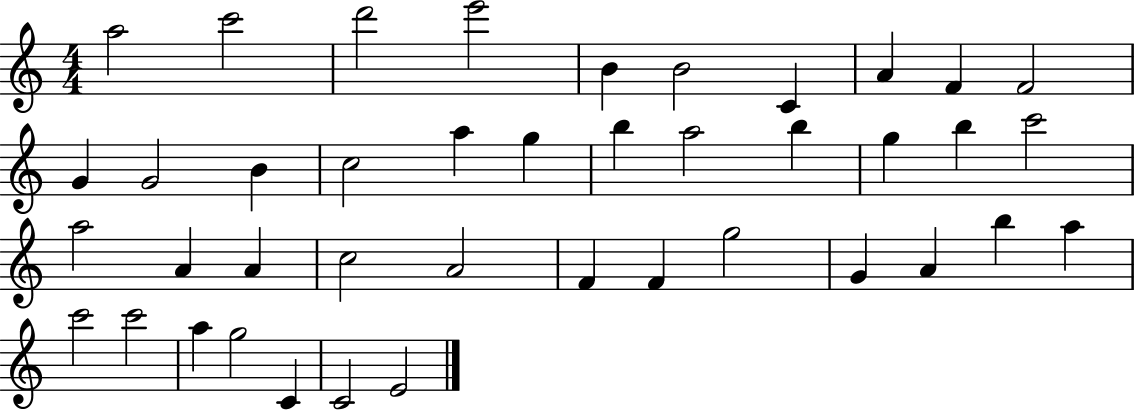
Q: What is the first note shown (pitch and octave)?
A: A5